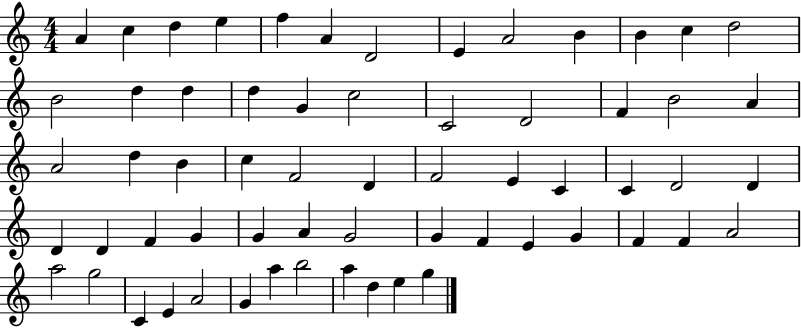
{
  \clef treble
  \numericTimeSignature
  \time 4/4
  \key c \major
  a'4 c''4 d''4 e''4 | f''4 a'4 d'2 | e'4 a'2 b'4 | b'4 c''4 d''2 | \break b'2 d''4 d''4 | d''4 g'4 c''2 | c'2 d'2 | f'4 b'2 a'4 | \break a'2 d''4 b'4 | c''4 f'2 d'4 | f'2 e'4 c'4 | c'4 d'2 d'4 | \break d'4 d'4 f'4 g'4 | g'4 a'4 g'2 | g'4 f'4 e'4 g'4 | f'4 f'4 a'2 | \break a''2 g''2 | c'4 e'4 a'2 | g'4 a''4 b''2 | a''4 d''4 e''4 g''4 | \break \bar "|."
}